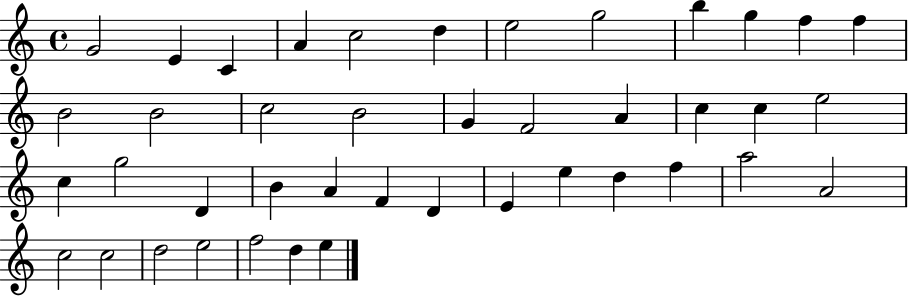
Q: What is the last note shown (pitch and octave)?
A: E5